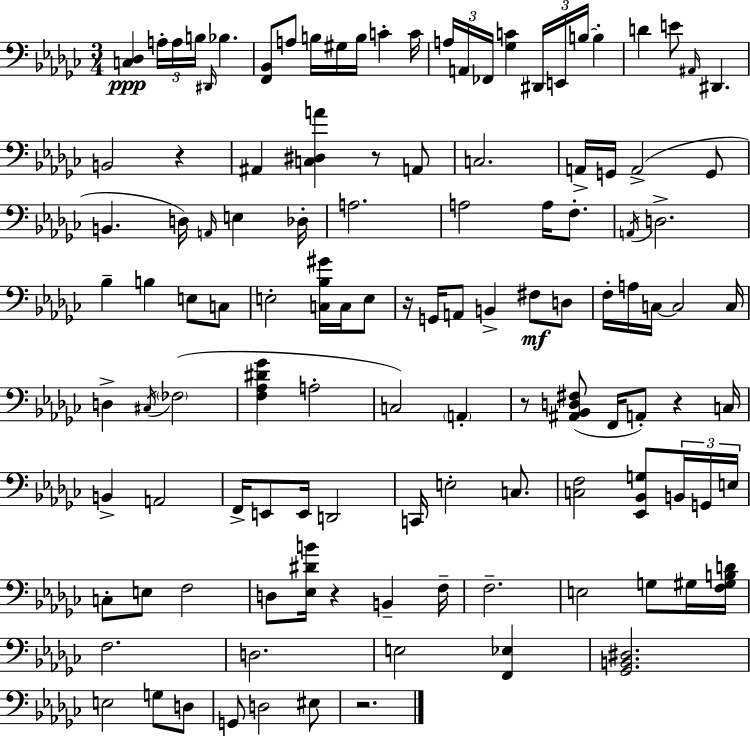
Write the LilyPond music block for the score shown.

{
  \clef bass
  \numericTimeSignature
  \time 3/4
  \key ees \minor
  <c des>4\ppp \tuplet 3/2 { a16-. a16 b16 } \grace { dis,16 } bes4. | <f, bes,>8 a8 b16 gis16 b16 c'4-. c'16 | \tuplet 3/2 { a16 a,16 fes,16 } <ges c'>4 \tuplet 3/2 { dis,16 e,16 b16~ } b4-. | d'4 e'8 \grace { ais,16 } dis,4. | \break b,2 r4 | ais,4 <c dis a'>4 r8 a,8 | c2. | a,16-> g,16 a,2->( g,8 | \break b,4. d16) \grace { a,16 } e4 des16-. | a2. | a2 a16 f8.-. | \acciaccatura { a,16 } d2.-> | \break bes4-- b4 e8 c8 | e2-. <c bes gis'>16 c16 e8 | r16 g,16 a,8 b,4-> fis8\mf d8 | f16-. a16 c16~ c2 c16 | \break d4-> \acciaccatura { cis16 }( \parenthesize fes2 | <f aes dis' ges'>4 a2-. | c2) \parenthesize a,4-. | r8 <ais, bes, d fis>8( f,16 a,8-.) r4 c16 | \break b,4-> a,2 | f,16-> e,8 e,16 d,2 | c,16 e2-. c8. | <c f>2 <ees, bes, g>8 \tuplet 3/2 { b,16 g,16 e16 } | \break c8-. e8 f2 | d8 <ees dis' b'>16 r4 b,4-- f16-- | f2.-- | e2 g8 gis16 <f gis b d'>16 | \break f2. | d2. | e2 <f, ees>4 | <ges, b, dis>2. | \break e2 g8 d8 | g,8 d2 eis8 | r2. | \bar "|."
}